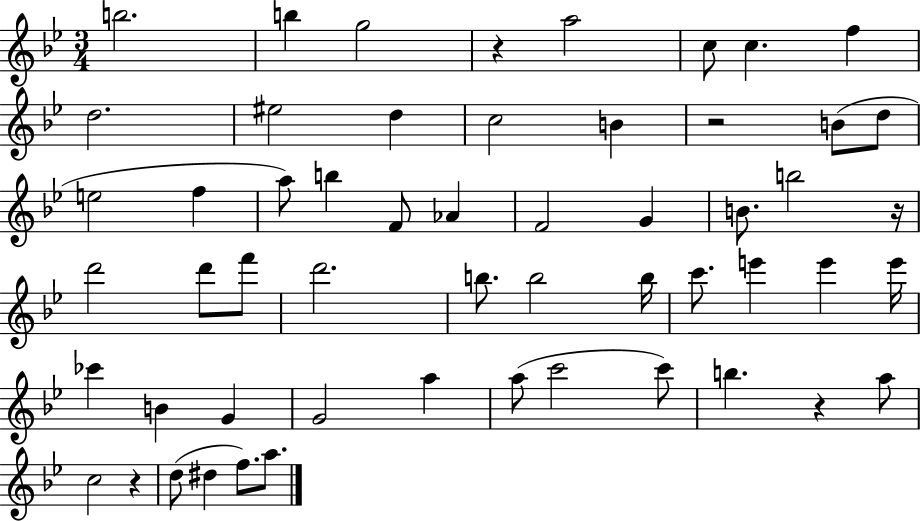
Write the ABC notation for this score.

X:1
T:
M:3/4
L:1/8
K:Bb
=b6 | =b2 g4 | z2 a4 | c c3 f2 |
d6 | ^e4 d2 | c4 =B2 | z4 (=B d |
=e4 f2 | a) =b2 F _A2 | F4 G2 | =B3/2 =b4 z/2 |
d'4 d' f' | d'6 | =b3/2 =b4 =b/2 | c'3/2 =e'2 =e'2 =e'/2 |
_c'2 =B2 G2 | G4 a2 | (a c'4 c') | =b3 z2 a |
c4 z2 | (d ^d2 f3/2) a3/2 |]